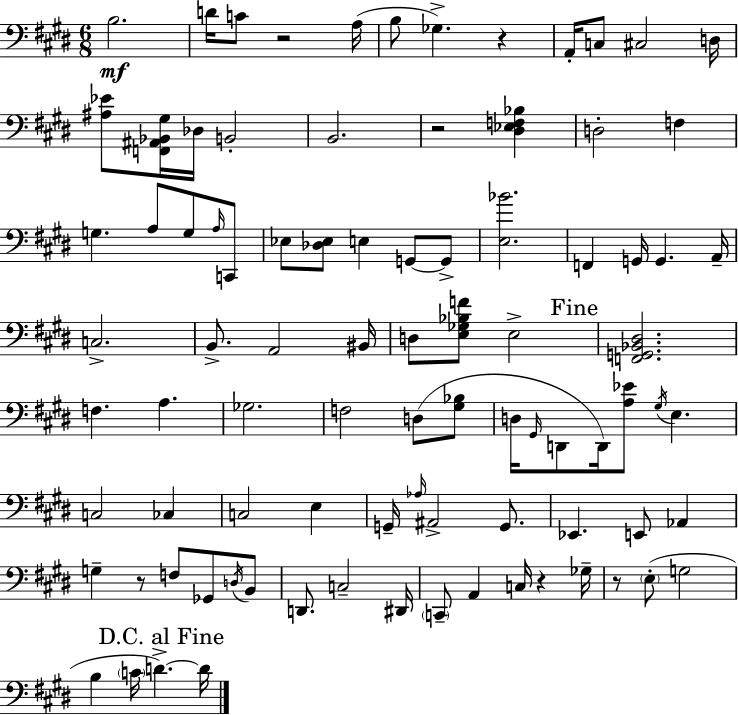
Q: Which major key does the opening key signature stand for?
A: E major